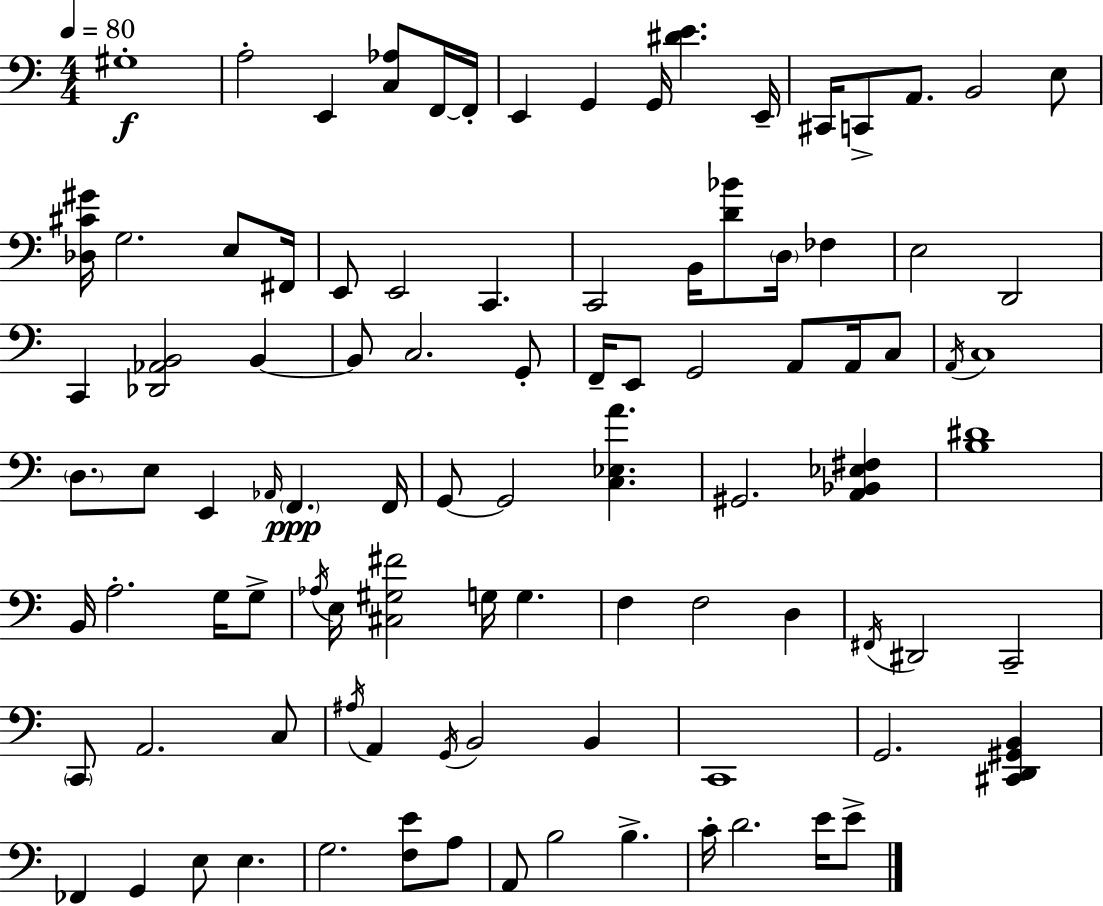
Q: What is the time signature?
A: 4/4